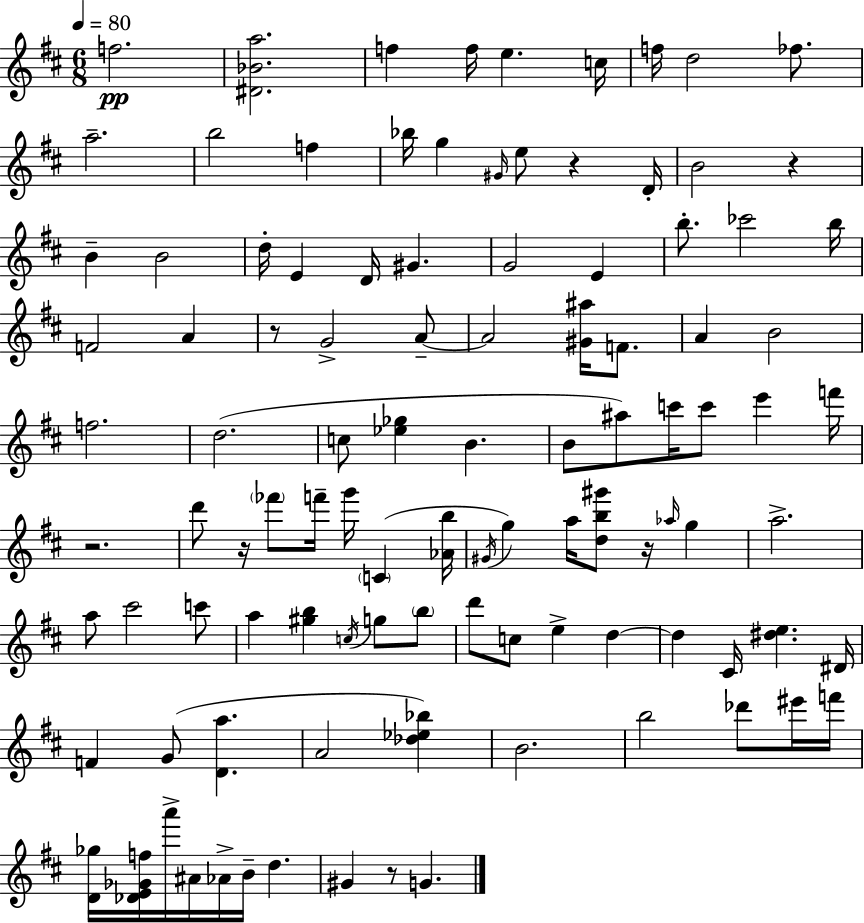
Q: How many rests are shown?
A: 7